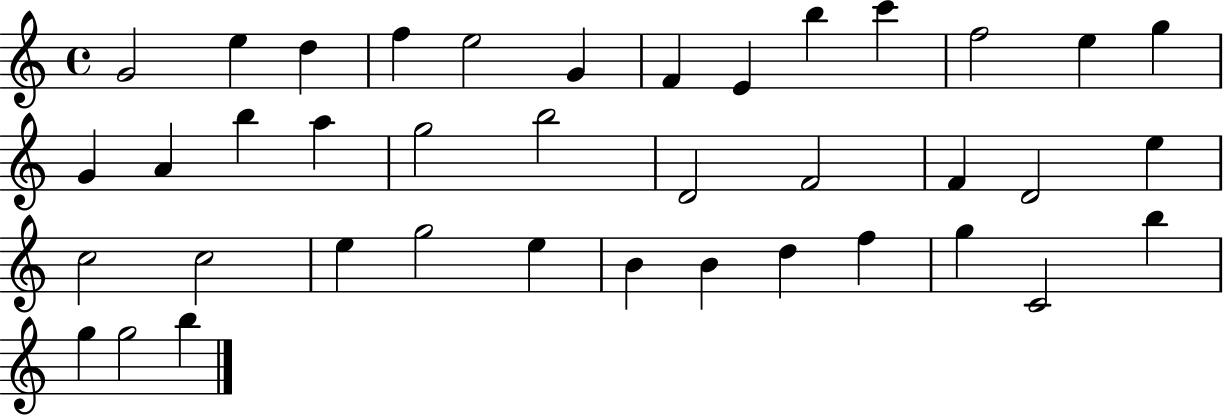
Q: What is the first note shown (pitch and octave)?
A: G4